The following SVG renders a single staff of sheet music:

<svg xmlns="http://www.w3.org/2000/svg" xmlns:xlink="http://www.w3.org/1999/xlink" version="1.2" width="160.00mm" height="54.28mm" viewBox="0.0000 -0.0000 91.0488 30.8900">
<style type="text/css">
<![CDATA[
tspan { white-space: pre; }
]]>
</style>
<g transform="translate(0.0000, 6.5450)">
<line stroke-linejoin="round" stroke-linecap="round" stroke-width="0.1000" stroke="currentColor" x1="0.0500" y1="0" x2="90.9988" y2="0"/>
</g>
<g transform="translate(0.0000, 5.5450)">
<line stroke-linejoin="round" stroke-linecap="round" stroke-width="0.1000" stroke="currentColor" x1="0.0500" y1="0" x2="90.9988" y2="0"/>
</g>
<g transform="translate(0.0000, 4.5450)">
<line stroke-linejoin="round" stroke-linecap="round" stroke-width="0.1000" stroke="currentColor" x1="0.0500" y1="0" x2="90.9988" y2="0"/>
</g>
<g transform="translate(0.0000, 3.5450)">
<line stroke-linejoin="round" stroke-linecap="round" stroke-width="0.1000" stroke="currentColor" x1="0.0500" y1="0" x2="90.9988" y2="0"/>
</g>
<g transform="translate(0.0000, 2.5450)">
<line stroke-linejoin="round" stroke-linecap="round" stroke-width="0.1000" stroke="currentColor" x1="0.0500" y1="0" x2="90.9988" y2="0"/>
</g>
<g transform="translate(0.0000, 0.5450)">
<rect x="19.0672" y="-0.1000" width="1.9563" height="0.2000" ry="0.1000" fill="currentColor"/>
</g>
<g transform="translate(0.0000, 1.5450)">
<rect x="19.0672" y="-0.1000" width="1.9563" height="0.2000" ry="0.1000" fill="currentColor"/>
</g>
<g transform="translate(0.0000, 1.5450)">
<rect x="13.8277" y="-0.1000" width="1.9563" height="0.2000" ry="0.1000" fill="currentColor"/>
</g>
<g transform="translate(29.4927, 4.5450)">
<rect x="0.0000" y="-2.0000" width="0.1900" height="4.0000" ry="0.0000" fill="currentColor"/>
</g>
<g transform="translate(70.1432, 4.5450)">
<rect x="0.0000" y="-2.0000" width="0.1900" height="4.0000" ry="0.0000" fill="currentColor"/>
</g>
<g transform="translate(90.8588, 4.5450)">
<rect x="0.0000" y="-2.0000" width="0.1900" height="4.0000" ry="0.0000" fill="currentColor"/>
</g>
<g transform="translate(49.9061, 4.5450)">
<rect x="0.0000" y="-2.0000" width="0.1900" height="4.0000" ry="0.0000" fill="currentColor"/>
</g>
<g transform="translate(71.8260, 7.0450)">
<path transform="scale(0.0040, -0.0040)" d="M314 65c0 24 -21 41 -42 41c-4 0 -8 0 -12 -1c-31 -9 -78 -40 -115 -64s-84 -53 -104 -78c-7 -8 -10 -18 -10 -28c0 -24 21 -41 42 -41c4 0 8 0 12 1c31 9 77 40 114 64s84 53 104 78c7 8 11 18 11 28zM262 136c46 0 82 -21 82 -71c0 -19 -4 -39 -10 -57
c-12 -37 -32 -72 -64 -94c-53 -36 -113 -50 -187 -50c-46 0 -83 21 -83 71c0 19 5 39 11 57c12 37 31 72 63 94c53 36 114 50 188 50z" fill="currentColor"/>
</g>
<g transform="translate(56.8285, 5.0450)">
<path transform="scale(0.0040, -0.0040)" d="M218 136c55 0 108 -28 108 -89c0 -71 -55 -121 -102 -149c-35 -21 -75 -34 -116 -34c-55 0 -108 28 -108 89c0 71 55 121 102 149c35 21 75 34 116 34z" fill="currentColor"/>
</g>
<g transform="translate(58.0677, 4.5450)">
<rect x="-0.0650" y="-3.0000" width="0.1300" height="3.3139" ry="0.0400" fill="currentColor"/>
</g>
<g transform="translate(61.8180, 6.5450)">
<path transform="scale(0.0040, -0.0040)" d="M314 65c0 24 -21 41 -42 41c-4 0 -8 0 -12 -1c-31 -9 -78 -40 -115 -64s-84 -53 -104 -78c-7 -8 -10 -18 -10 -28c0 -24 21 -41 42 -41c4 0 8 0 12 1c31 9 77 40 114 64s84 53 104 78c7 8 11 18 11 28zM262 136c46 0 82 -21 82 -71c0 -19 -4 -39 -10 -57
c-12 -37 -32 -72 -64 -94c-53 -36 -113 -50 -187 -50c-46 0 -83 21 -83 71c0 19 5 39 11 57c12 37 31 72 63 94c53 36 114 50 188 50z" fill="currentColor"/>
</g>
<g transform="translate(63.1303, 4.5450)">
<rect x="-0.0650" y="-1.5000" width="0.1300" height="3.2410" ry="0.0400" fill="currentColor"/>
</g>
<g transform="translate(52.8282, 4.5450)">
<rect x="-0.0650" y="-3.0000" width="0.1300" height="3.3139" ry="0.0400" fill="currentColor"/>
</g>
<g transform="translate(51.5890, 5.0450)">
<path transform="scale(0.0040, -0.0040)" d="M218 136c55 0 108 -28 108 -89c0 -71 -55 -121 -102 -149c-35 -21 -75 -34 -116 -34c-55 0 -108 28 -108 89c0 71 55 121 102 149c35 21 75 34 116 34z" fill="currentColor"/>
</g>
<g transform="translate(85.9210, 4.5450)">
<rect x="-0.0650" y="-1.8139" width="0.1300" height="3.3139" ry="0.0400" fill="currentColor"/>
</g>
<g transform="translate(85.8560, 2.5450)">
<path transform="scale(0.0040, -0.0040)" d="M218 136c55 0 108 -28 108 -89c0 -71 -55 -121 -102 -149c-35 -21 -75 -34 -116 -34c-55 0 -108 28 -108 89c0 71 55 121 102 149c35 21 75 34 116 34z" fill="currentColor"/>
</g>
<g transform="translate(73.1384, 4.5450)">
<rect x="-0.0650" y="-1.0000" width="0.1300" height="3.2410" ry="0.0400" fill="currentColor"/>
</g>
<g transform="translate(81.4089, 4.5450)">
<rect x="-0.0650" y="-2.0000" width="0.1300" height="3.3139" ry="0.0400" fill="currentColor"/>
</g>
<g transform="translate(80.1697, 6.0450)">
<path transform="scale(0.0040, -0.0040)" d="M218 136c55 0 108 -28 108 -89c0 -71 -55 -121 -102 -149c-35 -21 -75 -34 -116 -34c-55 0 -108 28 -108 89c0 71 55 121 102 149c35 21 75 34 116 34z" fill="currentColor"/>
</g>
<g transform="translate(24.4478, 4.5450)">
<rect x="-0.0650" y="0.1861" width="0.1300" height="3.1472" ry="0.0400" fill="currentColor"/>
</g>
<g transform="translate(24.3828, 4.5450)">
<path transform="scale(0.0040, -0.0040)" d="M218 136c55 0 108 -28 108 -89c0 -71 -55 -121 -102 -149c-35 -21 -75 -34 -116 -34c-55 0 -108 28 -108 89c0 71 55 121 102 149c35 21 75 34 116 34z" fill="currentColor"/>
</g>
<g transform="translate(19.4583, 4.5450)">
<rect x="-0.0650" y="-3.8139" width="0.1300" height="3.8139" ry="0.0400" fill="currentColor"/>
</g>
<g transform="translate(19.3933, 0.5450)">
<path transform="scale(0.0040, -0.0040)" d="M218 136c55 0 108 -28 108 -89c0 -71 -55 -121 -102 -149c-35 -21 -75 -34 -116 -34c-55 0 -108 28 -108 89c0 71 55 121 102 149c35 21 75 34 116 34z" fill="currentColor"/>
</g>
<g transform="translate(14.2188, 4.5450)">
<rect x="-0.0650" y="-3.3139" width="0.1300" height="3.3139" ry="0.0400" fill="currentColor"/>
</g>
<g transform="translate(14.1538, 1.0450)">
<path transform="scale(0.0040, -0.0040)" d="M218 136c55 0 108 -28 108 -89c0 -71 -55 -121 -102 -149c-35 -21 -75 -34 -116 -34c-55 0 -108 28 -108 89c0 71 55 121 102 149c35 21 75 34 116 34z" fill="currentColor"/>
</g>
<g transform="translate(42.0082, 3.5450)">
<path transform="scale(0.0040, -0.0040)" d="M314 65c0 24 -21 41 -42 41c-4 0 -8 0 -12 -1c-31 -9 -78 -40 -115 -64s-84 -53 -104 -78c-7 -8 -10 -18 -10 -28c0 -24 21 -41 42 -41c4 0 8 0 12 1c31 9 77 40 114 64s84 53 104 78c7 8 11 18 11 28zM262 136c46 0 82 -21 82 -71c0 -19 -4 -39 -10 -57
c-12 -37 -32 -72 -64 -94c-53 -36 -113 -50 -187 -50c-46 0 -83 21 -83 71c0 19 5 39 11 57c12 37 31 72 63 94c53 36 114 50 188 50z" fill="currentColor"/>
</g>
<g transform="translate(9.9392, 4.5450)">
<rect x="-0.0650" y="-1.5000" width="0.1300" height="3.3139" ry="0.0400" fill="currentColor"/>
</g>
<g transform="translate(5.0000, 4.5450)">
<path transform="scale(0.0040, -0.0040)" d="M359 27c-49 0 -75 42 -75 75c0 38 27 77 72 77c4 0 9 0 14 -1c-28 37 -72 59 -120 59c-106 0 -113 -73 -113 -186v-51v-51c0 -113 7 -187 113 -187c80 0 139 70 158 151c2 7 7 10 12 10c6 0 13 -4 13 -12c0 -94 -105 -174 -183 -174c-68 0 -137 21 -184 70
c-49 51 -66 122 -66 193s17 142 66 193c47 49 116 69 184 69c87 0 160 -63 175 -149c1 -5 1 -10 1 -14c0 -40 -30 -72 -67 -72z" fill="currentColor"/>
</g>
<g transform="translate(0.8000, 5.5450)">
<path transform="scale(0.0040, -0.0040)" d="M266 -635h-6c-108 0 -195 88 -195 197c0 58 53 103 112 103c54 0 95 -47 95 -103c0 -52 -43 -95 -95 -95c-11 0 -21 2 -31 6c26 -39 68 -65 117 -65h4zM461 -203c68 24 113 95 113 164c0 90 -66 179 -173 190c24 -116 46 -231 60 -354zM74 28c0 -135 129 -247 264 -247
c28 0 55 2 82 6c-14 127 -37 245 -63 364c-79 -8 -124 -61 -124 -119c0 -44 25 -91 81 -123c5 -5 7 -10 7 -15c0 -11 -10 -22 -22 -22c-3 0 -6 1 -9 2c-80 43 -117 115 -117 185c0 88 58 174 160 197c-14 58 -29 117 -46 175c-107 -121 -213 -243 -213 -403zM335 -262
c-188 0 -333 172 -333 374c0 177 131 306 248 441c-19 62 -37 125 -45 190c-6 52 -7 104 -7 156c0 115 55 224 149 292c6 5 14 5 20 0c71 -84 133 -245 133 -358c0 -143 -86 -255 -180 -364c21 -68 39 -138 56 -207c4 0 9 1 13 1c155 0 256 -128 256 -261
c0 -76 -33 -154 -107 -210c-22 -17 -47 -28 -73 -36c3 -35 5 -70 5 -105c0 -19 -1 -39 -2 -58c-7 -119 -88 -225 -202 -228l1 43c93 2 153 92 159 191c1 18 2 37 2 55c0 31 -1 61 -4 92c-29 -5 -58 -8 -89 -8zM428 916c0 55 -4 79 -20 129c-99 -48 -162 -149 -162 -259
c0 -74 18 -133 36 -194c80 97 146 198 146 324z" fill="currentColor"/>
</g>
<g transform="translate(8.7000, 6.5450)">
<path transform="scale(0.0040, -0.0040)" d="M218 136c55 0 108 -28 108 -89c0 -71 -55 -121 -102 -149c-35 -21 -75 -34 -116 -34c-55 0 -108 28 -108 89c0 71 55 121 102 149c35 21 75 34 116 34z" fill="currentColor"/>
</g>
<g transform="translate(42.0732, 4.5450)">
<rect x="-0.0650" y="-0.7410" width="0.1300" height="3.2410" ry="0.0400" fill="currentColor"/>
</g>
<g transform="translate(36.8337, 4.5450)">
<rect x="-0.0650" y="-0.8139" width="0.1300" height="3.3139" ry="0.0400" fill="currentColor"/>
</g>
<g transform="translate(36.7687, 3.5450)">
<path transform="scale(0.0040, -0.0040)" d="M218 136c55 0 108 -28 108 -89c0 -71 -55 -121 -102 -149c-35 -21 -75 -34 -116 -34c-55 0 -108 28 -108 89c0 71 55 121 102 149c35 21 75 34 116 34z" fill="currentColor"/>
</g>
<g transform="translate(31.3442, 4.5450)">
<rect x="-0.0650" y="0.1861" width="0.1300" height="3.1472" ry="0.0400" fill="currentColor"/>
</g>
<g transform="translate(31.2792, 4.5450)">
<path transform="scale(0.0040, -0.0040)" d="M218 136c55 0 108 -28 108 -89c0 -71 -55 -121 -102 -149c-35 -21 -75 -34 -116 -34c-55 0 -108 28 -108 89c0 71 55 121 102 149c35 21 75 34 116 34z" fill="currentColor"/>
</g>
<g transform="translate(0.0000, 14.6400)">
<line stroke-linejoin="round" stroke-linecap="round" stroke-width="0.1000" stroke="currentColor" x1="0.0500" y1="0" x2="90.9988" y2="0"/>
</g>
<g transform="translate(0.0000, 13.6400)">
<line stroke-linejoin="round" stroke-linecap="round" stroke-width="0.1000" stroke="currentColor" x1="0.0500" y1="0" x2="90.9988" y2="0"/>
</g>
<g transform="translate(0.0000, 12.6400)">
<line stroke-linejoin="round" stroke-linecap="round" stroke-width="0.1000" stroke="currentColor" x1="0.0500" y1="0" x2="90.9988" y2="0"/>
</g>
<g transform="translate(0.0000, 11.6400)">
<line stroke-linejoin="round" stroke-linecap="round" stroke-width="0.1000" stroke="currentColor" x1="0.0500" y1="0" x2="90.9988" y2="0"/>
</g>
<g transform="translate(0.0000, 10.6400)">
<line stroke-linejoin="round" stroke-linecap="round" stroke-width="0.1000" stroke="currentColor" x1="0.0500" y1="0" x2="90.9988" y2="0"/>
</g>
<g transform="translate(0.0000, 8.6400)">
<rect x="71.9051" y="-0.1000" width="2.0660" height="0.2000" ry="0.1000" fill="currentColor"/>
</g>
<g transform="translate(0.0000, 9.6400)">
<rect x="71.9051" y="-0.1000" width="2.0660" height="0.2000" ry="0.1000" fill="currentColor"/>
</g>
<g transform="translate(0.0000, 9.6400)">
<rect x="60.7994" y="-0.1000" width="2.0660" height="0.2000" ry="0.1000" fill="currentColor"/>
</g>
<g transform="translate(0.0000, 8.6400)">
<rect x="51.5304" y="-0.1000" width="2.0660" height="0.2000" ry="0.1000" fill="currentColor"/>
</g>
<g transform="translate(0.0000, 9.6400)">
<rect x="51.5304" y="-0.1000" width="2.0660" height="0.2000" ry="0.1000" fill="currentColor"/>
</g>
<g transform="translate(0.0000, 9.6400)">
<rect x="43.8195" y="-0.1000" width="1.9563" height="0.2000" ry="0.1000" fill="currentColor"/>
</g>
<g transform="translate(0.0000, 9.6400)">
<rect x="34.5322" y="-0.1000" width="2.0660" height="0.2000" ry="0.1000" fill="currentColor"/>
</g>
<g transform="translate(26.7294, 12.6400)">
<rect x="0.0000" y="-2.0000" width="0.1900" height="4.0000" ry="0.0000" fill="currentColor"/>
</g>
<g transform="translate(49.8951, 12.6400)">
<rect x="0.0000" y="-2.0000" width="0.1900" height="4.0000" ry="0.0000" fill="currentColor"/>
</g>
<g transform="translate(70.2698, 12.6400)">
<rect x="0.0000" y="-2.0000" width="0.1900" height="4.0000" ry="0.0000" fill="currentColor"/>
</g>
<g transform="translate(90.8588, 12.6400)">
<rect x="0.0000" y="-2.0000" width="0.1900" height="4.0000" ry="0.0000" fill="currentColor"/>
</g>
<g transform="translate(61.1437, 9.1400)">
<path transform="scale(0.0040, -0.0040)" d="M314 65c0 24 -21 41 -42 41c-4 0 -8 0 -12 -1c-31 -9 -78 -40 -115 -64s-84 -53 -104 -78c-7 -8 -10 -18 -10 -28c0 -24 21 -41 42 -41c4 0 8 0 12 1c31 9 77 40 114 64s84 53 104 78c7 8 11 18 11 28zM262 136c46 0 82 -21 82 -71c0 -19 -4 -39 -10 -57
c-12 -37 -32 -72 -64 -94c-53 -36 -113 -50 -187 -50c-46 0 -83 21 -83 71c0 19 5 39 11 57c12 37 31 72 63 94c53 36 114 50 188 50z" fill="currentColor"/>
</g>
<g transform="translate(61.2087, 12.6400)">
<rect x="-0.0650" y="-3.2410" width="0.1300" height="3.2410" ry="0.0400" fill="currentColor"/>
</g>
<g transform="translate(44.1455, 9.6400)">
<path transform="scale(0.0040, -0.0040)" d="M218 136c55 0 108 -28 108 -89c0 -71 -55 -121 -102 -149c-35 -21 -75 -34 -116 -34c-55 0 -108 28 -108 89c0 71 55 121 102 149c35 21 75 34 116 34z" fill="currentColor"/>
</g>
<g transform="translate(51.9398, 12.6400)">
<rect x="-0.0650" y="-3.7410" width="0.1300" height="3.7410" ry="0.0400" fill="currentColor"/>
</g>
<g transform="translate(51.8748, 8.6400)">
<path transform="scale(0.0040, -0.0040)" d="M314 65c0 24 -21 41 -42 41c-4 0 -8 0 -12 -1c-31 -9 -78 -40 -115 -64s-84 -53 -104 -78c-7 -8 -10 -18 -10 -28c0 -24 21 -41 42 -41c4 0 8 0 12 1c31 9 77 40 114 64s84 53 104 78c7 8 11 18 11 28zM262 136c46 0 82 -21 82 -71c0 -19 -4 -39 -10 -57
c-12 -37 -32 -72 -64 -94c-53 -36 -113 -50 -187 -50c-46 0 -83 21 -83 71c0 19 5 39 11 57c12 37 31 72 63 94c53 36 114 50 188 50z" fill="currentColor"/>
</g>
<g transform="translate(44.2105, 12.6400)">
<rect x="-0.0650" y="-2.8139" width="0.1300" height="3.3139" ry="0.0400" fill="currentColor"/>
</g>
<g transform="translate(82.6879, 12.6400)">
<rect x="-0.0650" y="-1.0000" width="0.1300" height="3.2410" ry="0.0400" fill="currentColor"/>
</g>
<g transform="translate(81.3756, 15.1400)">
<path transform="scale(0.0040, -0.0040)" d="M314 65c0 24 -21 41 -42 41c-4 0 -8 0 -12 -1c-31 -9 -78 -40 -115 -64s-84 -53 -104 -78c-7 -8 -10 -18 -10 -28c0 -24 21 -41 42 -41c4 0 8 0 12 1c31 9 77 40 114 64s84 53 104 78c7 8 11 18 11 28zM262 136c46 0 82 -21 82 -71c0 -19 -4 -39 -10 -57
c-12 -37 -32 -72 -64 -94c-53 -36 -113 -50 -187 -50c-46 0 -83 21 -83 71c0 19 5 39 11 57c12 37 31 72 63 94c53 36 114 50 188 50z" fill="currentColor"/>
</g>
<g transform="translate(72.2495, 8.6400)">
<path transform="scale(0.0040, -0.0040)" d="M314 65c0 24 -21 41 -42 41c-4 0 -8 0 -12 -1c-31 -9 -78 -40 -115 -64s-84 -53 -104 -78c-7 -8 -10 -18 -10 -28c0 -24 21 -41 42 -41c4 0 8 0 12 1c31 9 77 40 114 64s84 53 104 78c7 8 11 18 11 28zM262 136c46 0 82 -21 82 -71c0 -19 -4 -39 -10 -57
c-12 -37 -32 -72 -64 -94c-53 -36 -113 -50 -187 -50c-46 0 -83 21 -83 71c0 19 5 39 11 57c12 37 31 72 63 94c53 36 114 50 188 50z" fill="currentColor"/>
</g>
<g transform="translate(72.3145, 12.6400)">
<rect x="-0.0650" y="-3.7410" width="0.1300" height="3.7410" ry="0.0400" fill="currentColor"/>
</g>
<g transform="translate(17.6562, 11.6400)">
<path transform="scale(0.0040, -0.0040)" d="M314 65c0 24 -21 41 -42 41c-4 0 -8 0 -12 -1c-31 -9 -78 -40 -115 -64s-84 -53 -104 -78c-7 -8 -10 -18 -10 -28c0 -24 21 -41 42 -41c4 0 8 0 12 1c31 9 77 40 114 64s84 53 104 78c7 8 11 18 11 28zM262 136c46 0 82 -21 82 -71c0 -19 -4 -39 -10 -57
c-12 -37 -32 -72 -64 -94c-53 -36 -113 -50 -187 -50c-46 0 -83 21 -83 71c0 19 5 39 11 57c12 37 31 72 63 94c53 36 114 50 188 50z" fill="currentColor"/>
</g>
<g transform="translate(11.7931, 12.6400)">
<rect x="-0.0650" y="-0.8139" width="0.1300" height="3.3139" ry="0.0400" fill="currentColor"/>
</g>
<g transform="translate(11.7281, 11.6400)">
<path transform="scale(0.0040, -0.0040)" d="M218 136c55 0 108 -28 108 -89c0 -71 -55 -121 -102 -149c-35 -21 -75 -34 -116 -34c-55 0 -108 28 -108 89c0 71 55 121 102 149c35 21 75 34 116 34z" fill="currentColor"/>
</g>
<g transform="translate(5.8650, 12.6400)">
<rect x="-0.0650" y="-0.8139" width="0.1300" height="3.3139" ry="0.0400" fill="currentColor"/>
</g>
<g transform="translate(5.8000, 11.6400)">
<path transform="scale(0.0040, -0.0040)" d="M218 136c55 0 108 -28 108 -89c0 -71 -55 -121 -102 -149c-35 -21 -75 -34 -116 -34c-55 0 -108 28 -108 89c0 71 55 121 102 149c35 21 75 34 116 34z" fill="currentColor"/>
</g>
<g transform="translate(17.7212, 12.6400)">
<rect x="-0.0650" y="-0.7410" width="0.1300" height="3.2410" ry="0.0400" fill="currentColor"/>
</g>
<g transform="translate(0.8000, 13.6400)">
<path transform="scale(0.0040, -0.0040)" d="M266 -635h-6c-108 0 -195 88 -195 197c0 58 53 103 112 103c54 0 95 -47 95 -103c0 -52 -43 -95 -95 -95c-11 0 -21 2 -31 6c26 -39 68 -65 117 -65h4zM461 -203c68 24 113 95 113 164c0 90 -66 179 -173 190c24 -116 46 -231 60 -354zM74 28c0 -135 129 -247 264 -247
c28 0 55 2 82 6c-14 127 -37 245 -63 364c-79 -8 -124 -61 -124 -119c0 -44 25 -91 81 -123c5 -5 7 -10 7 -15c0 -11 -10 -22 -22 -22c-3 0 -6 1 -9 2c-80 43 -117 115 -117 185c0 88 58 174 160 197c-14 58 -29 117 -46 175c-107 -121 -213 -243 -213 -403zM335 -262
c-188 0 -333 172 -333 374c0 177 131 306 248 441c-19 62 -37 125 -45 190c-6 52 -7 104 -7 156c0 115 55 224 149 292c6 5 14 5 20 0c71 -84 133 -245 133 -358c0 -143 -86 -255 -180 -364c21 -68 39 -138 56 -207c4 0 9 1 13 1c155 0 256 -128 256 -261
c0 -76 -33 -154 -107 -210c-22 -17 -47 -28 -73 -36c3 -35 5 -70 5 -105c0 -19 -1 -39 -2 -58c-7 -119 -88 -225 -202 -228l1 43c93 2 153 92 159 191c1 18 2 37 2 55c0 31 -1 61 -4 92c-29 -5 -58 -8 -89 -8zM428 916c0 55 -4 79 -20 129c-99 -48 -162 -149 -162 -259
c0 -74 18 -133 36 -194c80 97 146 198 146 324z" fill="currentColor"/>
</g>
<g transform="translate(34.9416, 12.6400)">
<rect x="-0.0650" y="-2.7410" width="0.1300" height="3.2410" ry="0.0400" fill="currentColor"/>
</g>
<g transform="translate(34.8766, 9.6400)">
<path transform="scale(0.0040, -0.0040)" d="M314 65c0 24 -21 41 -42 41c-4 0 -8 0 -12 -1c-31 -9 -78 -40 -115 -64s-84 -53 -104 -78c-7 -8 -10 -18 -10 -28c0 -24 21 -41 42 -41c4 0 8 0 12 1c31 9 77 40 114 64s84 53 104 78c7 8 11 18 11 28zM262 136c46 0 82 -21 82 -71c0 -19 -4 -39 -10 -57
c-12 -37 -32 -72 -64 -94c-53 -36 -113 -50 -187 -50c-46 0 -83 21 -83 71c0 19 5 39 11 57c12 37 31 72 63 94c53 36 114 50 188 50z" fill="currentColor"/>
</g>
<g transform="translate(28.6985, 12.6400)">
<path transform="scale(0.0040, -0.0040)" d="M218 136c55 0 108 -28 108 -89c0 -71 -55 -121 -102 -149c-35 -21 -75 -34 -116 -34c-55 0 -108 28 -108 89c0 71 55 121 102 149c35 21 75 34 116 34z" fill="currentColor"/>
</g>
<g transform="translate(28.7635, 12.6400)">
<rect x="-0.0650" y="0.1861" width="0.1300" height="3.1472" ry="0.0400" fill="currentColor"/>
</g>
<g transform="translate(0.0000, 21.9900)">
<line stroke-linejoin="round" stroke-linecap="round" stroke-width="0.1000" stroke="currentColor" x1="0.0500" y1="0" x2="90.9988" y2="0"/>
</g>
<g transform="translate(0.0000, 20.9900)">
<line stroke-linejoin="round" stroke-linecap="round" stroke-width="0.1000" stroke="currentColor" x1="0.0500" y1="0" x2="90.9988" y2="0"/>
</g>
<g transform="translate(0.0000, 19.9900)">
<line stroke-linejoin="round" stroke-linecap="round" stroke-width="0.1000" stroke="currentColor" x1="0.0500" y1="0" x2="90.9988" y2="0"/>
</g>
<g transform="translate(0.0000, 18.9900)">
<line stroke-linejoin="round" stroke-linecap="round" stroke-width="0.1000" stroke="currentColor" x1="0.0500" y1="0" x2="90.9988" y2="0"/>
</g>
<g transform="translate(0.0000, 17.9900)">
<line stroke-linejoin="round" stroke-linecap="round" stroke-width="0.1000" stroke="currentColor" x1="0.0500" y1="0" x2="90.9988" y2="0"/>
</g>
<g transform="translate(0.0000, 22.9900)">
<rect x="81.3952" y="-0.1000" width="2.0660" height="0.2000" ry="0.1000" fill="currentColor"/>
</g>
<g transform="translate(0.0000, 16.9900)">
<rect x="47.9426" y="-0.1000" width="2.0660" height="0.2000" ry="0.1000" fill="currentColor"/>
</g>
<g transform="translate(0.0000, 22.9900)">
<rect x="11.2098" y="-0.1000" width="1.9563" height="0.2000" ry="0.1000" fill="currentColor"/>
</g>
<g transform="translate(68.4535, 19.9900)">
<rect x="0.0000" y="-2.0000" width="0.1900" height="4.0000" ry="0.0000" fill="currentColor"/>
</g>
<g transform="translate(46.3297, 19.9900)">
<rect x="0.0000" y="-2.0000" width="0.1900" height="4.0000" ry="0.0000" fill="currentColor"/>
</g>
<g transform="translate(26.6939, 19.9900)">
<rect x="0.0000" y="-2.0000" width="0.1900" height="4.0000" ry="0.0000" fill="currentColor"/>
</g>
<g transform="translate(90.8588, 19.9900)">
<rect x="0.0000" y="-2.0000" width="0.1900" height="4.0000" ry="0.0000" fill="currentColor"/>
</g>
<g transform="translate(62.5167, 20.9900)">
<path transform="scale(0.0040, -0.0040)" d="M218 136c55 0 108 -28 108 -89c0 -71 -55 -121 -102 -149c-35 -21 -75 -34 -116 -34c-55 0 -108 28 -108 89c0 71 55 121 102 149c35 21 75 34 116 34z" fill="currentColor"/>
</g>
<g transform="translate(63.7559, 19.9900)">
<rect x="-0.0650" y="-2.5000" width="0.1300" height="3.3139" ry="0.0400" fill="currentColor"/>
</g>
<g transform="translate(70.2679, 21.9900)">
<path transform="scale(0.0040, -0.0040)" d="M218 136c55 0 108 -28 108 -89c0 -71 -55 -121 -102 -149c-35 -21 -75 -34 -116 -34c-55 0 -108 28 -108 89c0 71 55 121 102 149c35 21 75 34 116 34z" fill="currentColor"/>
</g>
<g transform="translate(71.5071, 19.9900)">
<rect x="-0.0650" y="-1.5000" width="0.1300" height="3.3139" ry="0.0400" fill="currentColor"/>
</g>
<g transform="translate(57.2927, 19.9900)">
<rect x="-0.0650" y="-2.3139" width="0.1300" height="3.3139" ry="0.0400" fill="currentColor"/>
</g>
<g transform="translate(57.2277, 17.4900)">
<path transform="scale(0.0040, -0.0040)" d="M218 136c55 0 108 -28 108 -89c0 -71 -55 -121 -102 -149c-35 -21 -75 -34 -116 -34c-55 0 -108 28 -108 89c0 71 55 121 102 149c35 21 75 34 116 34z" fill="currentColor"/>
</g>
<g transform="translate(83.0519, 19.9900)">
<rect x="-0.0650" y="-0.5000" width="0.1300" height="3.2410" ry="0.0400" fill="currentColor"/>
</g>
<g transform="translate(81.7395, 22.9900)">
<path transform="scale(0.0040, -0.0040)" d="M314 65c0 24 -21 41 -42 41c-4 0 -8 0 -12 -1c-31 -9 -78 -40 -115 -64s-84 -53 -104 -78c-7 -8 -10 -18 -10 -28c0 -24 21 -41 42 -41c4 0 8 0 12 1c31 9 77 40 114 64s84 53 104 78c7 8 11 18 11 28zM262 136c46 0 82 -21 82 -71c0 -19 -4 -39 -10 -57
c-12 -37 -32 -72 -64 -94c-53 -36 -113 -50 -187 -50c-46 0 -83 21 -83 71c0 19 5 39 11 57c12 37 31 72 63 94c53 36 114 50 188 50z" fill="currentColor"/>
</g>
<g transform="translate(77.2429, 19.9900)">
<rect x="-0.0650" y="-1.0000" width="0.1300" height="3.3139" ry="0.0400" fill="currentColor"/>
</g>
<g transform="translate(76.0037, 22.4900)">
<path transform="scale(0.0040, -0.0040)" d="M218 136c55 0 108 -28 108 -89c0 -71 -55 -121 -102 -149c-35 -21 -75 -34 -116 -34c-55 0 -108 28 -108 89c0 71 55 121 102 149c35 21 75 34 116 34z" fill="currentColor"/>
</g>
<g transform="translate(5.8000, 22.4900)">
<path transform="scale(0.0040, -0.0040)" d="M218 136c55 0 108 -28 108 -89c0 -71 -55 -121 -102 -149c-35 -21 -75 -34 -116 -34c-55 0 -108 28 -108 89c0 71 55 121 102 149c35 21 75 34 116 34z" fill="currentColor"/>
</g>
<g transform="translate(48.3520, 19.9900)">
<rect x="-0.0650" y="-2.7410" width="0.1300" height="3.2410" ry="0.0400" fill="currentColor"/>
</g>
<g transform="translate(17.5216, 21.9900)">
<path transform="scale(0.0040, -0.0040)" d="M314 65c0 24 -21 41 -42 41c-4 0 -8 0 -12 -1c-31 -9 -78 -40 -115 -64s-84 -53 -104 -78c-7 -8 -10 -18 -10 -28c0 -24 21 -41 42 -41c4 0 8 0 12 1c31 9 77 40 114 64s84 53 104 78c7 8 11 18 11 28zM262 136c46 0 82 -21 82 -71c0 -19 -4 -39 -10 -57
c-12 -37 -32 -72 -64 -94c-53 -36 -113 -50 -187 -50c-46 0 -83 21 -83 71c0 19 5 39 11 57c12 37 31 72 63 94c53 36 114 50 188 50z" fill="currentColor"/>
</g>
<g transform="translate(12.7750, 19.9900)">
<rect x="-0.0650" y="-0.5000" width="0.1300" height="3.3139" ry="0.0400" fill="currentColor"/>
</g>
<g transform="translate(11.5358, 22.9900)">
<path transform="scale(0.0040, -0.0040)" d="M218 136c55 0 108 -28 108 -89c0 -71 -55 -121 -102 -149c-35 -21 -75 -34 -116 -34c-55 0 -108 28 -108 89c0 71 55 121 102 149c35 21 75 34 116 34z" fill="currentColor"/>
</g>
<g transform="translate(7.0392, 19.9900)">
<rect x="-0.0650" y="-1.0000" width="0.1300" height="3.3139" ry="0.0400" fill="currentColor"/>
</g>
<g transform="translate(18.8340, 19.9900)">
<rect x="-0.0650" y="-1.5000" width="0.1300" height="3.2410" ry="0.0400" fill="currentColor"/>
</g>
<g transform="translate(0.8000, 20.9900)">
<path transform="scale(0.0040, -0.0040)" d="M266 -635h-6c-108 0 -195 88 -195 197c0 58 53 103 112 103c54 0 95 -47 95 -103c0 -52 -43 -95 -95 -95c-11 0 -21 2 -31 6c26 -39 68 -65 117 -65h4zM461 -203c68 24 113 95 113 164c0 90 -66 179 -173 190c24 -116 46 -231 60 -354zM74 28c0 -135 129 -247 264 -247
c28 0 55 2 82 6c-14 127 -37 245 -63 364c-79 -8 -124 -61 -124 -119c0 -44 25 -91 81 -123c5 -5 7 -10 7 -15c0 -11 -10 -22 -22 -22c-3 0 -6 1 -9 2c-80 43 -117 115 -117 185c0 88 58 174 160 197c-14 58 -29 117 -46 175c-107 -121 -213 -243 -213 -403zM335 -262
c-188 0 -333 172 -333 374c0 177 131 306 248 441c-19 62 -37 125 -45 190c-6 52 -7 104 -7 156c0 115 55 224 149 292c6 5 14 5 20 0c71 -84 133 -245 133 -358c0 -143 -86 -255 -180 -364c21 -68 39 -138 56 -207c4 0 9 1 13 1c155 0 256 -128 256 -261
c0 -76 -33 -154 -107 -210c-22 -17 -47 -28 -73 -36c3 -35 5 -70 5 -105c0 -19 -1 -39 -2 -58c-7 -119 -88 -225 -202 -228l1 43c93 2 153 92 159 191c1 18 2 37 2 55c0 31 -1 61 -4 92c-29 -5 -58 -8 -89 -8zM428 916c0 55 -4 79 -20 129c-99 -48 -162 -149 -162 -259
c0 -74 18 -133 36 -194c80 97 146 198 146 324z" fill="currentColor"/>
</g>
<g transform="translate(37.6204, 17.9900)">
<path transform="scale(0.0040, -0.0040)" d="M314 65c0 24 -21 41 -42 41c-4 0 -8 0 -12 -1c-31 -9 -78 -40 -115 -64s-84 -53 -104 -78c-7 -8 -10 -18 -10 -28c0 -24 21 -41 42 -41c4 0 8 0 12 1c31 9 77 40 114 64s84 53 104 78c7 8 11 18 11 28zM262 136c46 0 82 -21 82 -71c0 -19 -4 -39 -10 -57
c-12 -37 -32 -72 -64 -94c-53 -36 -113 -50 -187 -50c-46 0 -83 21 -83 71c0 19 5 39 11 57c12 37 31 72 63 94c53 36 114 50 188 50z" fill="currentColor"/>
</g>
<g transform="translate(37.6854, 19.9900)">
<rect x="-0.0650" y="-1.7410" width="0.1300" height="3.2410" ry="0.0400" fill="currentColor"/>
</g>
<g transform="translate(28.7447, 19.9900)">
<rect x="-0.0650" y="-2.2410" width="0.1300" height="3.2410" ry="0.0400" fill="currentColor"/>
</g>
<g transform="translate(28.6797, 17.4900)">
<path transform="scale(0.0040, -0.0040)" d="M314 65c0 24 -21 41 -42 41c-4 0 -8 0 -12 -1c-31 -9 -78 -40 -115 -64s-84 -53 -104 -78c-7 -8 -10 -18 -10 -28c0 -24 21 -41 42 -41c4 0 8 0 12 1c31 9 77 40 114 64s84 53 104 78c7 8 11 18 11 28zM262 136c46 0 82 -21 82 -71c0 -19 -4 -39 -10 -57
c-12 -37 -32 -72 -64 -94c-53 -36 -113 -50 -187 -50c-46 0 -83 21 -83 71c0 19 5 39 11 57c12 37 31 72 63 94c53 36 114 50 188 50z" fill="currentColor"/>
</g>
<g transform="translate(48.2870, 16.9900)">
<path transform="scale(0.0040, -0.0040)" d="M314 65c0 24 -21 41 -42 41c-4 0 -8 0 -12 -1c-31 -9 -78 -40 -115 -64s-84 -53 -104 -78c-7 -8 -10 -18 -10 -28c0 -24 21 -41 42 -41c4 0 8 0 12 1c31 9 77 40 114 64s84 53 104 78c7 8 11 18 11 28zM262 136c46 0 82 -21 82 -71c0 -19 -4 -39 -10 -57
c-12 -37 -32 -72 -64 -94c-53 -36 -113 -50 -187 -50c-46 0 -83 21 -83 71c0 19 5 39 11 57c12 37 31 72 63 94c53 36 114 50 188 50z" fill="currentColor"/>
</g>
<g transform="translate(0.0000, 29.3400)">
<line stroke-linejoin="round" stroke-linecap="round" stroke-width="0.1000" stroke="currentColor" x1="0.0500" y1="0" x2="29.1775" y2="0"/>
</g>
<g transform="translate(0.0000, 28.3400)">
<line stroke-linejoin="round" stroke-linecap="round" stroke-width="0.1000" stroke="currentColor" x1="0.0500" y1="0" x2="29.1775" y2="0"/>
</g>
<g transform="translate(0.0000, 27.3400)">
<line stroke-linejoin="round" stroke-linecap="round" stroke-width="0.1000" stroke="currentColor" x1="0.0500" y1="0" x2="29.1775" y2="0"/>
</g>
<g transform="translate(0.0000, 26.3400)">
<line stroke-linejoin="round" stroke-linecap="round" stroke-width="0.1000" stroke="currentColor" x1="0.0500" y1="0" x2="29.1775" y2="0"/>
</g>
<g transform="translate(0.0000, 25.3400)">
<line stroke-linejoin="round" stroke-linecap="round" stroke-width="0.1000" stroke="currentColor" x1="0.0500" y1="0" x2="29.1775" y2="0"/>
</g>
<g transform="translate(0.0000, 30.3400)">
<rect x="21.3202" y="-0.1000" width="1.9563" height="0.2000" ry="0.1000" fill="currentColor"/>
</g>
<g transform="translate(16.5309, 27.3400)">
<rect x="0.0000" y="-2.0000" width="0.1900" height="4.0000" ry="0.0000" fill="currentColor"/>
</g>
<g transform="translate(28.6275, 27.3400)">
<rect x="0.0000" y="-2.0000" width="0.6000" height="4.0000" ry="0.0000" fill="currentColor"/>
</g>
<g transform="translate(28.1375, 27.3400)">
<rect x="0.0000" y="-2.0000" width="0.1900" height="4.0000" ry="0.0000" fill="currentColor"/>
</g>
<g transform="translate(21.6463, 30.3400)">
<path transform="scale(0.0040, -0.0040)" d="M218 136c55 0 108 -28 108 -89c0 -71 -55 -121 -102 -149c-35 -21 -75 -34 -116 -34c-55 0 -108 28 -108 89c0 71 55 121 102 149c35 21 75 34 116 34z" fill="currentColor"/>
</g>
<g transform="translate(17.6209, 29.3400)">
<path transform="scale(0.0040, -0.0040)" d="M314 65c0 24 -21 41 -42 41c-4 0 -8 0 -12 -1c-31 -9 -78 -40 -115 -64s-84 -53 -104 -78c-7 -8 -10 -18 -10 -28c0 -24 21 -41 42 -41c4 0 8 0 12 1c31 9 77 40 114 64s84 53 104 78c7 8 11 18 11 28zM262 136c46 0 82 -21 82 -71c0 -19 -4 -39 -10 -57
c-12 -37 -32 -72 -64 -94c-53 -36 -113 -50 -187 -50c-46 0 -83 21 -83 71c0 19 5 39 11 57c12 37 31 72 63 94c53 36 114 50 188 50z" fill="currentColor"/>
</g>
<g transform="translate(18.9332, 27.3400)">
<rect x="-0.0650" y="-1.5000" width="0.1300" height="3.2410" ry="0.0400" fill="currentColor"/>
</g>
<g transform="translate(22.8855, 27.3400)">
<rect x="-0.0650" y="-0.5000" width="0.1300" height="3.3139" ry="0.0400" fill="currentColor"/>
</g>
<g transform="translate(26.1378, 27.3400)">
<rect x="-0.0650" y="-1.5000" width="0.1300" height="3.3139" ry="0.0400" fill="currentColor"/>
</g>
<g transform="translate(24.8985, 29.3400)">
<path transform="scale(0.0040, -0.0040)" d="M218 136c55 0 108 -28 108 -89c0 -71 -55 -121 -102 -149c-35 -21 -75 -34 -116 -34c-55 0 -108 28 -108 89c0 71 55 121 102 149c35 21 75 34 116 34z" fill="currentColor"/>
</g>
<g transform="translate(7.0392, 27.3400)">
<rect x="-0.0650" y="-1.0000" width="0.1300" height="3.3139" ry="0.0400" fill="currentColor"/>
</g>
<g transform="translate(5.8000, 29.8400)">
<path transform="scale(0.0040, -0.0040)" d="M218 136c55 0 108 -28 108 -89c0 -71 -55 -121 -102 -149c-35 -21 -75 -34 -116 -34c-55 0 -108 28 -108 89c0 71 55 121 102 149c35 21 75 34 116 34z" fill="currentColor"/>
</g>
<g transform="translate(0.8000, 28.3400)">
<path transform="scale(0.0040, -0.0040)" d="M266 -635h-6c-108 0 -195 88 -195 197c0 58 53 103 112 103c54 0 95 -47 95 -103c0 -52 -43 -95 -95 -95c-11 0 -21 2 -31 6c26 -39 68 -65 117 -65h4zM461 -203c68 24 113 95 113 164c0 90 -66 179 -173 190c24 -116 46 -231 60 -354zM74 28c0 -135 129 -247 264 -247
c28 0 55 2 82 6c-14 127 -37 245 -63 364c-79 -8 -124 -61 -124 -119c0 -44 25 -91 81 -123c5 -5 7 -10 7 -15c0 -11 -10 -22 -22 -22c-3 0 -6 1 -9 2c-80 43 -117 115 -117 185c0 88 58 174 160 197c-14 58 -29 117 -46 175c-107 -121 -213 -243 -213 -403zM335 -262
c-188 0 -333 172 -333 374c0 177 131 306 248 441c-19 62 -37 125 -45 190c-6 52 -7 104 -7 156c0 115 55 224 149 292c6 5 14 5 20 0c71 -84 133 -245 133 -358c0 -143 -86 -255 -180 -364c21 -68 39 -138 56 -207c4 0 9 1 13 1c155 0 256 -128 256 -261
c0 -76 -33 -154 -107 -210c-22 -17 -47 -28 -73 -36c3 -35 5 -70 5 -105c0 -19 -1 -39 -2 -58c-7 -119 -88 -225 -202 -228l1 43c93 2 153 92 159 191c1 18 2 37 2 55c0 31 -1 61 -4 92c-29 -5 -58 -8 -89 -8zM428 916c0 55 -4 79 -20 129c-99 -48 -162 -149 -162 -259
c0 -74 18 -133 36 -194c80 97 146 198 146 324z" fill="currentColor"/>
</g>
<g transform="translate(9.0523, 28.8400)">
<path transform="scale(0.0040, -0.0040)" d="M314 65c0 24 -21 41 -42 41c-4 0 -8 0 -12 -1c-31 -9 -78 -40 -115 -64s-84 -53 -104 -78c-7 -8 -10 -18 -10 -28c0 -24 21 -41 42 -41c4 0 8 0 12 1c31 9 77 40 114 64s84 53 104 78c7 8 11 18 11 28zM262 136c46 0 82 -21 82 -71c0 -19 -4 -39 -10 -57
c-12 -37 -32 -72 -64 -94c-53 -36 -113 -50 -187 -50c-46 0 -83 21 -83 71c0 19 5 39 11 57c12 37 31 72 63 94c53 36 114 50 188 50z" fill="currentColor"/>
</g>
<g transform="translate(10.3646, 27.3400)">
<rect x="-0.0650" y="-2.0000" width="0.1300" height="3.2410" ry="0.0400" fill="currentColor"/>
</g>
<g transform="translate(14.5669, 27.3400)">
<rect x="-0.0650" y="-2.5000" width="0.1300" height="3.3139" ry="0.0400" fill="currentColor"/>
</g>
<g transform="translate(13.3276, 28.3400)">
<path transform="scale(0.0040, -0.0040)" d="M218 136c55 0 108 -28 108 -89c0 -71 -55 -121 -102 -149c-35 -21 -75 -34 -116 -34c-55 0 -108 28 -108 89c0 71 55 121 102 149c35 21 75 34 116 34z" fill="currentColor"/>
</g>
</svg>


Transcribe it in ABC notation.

X:1
T:
M:C
L:1/8
K:C
E2 b2 c'2 B2 | B2 d2 d4 | A2 A2 E4 | D4 F2 f2 |
d2 d2 d4 | B2 a4 a2 | c'4 b4 | c'4 D4 |
D2 C2 E4 | g4 f4 | a4 g2 G2 | E2 D2 C4 |
D2 F4 G2 | E4 C2 E2 |]